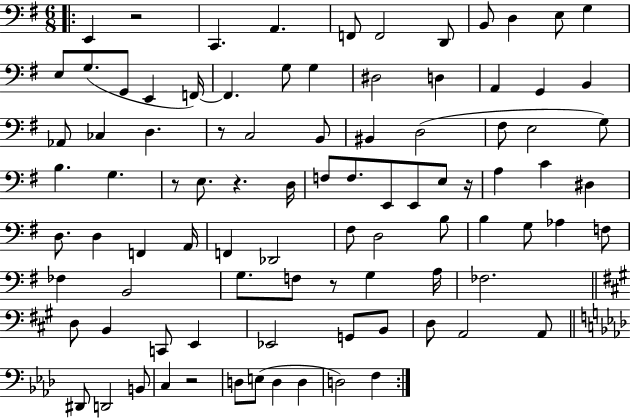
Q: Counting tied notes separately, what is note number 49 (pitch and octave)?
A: A2